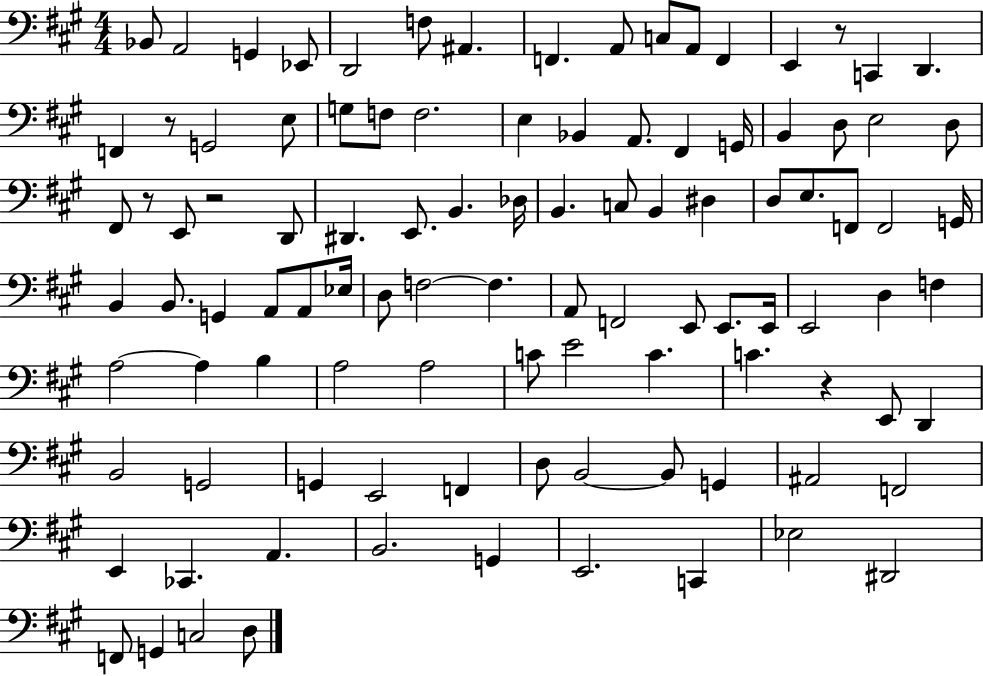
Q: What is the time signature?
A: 4/4